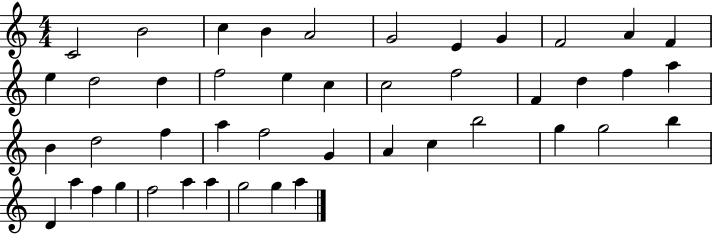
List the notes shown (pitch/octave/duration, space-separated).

C4/h B4/h C5/q B4/q A4/h G4/h E4/q G4/q F4/h A4/q F4/q E5/q D5/h D5/q F5/h E5/q C5/q C5/h F5/h F4/q D5/q F5/q A5/q B4/q D5/h F5/q A5/q F5/h G4/q A4/q C5/q B5/h G5/q G5/h B5/q D4/q A5/q F5/q G5/q F5/h A5/q A5/q G5/h G5/q A5/q